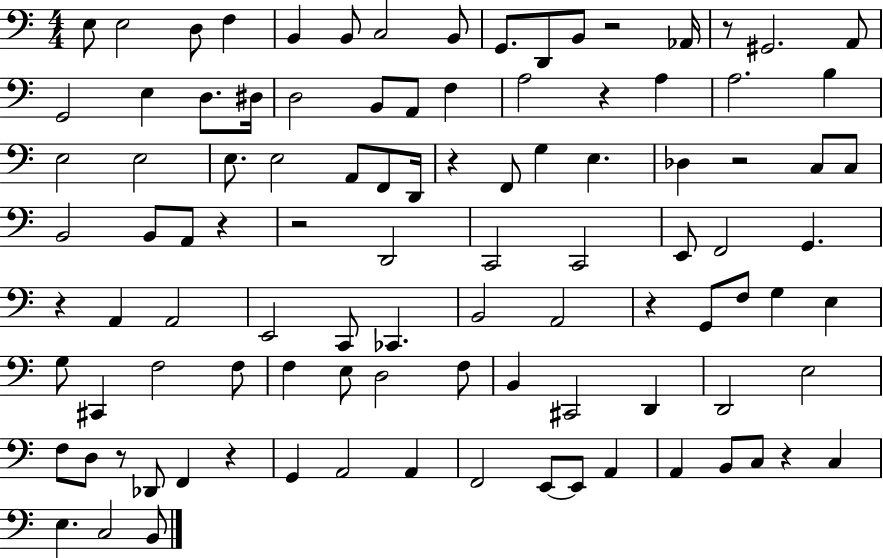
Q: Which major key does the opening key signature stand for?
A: C major